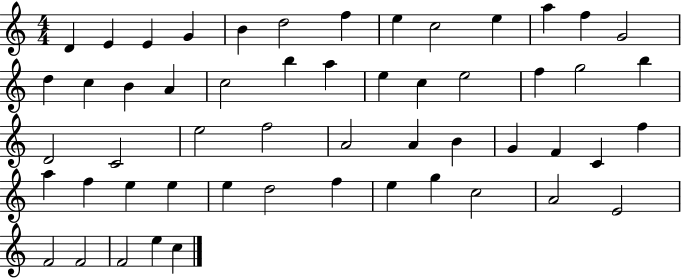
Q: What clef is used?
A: treble